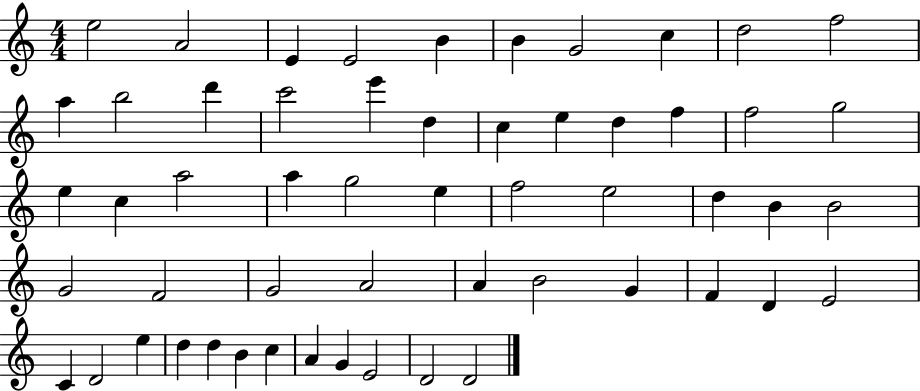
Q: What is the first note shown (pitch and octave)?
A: E5